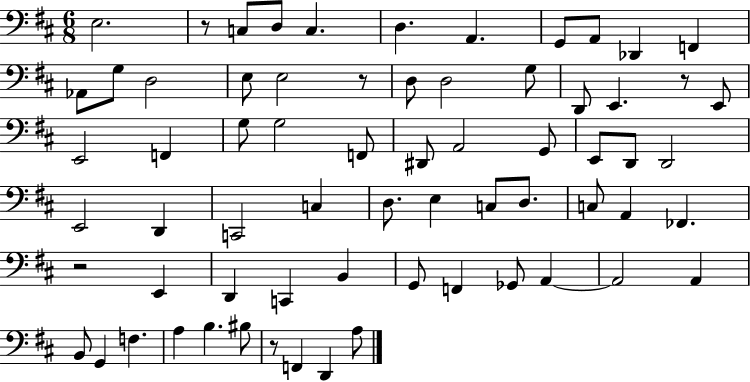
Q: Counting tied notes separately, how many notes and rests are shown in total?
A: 67